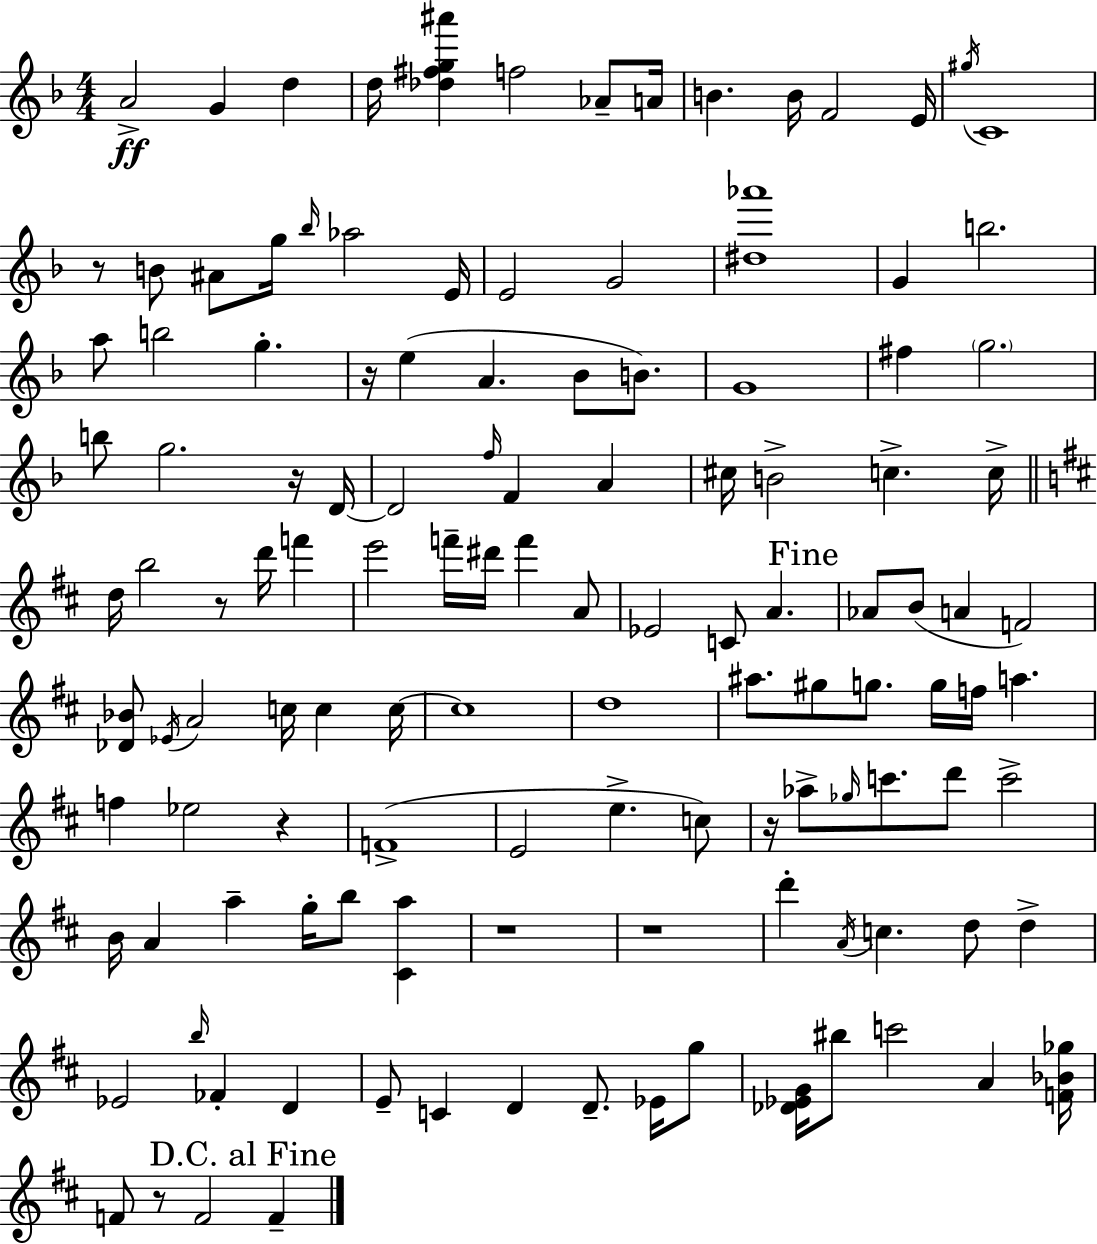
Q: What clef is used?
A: treble